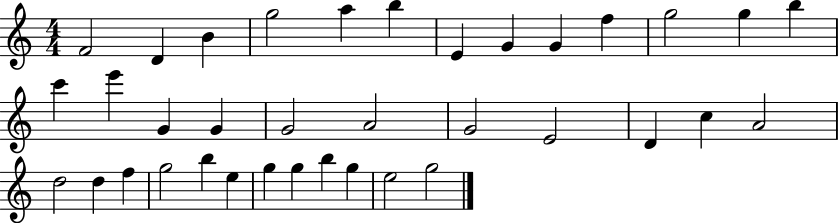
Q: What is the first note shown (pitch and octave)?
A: F4